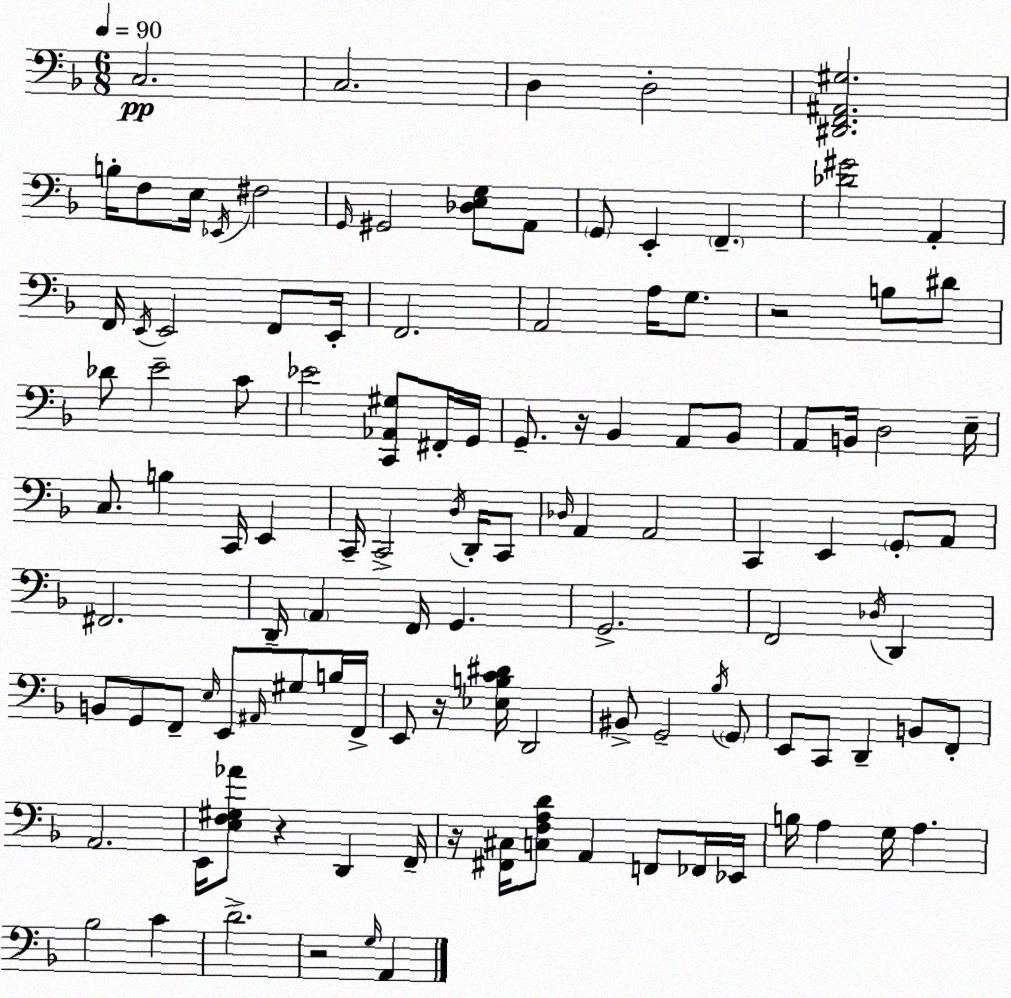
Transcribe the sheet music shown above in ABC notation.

X:1
T:
M:6/8
L:1/8
Q:1/4=90
K:Dm clef=bass
!pp!C,6 | C,6 | D,2 .D,4 | [^D,,F,,^A,,^G,]6 |
.=B,/2 F, E,/2 {/_E,,/2} ^F,4 | {G,,/2} ^G,,4 [_D,E,=G,] A,, | G,, .E,,2 !tenuto!F,,3 | [_D^G]4 .A,,2 |
F,,/2 {/E,,/2} E,,4 F,, .E,,/2 | F,,6 | A,,4 A,/2 G,3/2 | z4 =B, ^D |
_D !tenuto!E4 C | _E4 [C,,_A,,^G,] .^F,,/2 =G,,/2 | !tenuto!G,,3/2 z/2 B,,2 A,, B,, | A,, =B,,/2 D,4 !tenuto!E,/2 |
C,3/2 =B,2 C,,/2 E,,2 | !tenuto!C,,/2 !accent!C,,4 {/D,/2} .D,,/2 C,, | {_D,/2} A,,2 A,,4 | C,,2 E,,2 .G,, A,, |
^F,,6 | !tenuto!D,,/2 A,,2 F,,/2 G,,3 | !accent!G,,6 | F,,4 {/_D,/2} =D,,2 |
=B,, G,, !tenuto!F,, {E,/2} E,, {^A,,/2} ^G, =B,/2 !accent!F,,/2 | E,, z/2 [_E,=B,C^D]/2 =D,,4 | !accent!^B,, !tenuto!G,,4 {/_B,/2} G,, | E,, C,, !tenuto!D,,2 =B,, .F,, |
A,,6 | E,,/2 [E,F,^G,_A] z2 D,,2 !tenuto!F,,/2 | z/2 [^F,,^C,]/2 [=C,=F,A,D] A,,2 =F,, _F,,/2 _E,,/2 | =B,/2 A,2 G,/2 A,3 |
B,4 C2 | !accent!D6 | z4 {G,/2} A,,2 |]